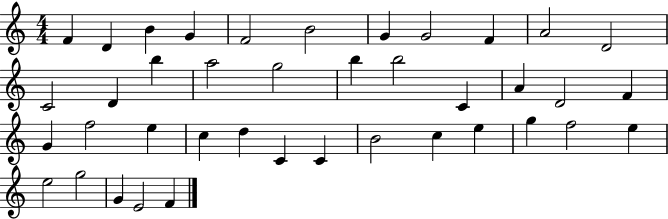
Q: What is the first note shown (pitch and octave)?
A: F4